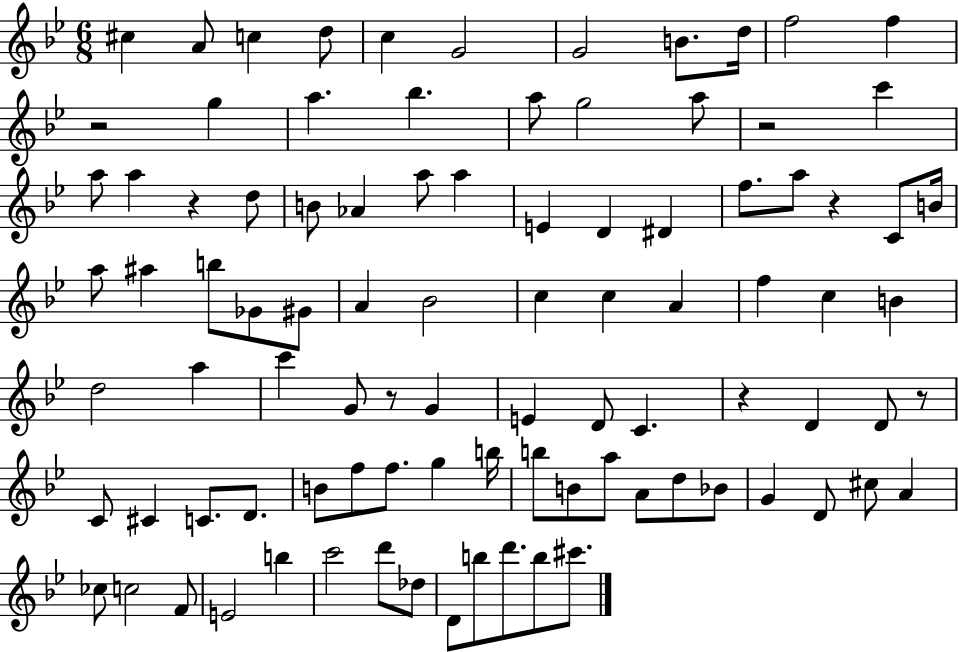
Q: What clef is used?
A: treble